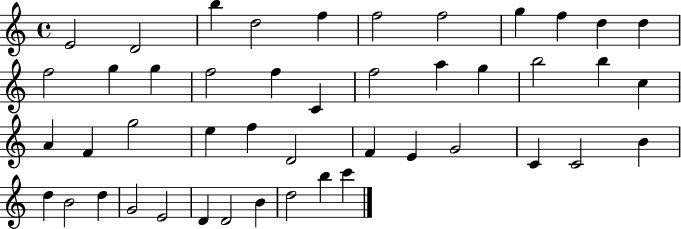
{
  \clef treble
  \time 4/4
  \defaultTimeSignature
  \key c \major
  e'2 d'2 | b''4 d''2 f''4 | f''2 f''2 | g''4 f''4 d''4 d''4 | \break f''2 g''4 g''4 | f''2 f''4 c'4 | f''2 a''4 g''4 | b''2 b''4 c''4 | \break a'4 f'4 g''2 | e''4 f''4 d'2 | f'4 e'4 g'2 | c'4 c'2 b'4 | \break d''4 b'2 d''4 | g'2 e'2 | d'4 d'2 b'4 | d''2 b''4 c'''4 | \break \bar "|."
}